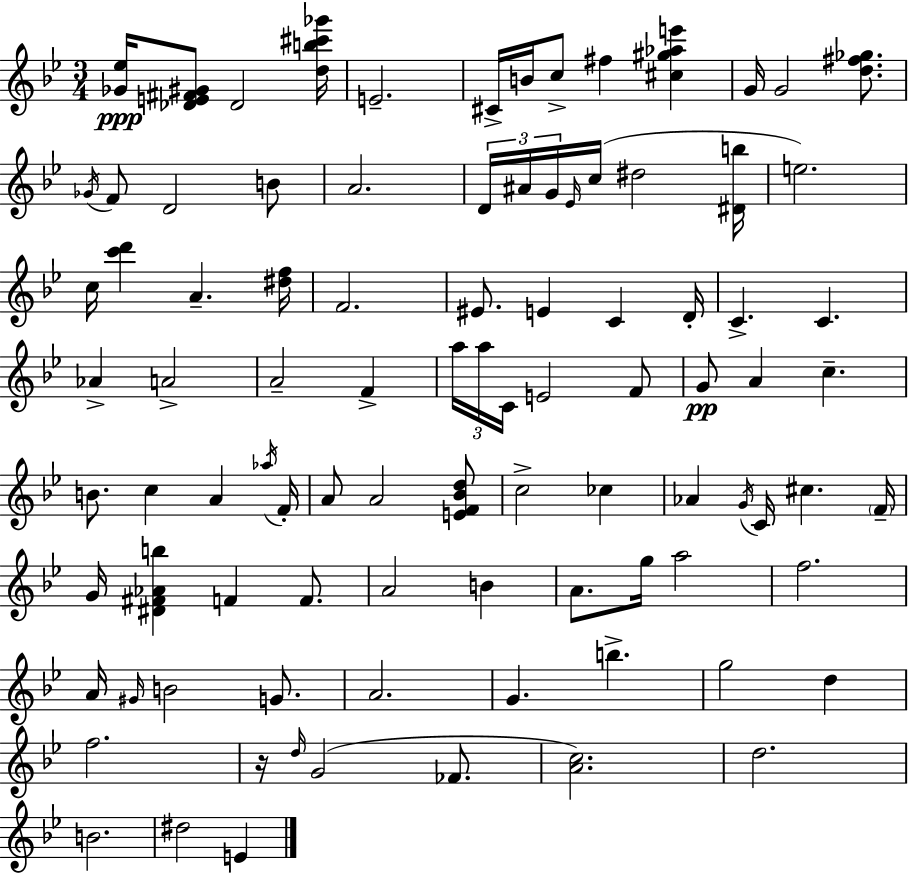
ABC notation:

X:1
T:
M:3/4
L:1/8
K:Gm
!ppp![_Ge]/2 [_D=E^F^G] _D4 [=d=b^c'_g']/2 | !tenuto!=E6 | !accent!^C/2 =B/2 !accent!=c ^f2 [^c^g_a=e']2 | G/2 G4 [d^f_g]3/2 |
{/_G/2} F D4 =B | A6 | (3D/2 ^A/2 G/2 {E/2} (c/2 ^d4 [^D=b]/2 | =e6) |
c/2 [c'd']2 !tenuto!A3 [^df]/2 | F6 | ^E3/2 =E2 C2 .D/2 | !accent!C3 C3 |
!accent!_A2 !accent!=A4 | !tenuto!A4 !accent!F2 | (3a/2 a/2 C/2 =E4 F | !pp!G A2 !tenuto!c3 |
=B3/2 c2 A2 {/_a/2} .F/2 | A A4 [=EFBd] | !accent!c4 _c2 | _A2 {/G/2} C/2 ^c3 !tenuto!F/2 |
G/2 [^D^F_A=b]2 =F2 =F3/2 | A4 =B2 | A3/2 g/2 a4 | f6 |
A/2 {^G/2} =B4 =G3/2 | A6 | G3 !accent!=b3 | g4 d2 |
f6 | z/2 {d/2} (G4 _F3/2 | [Ac]6) | d6 |
=B6 | ^d4 =E2 |]